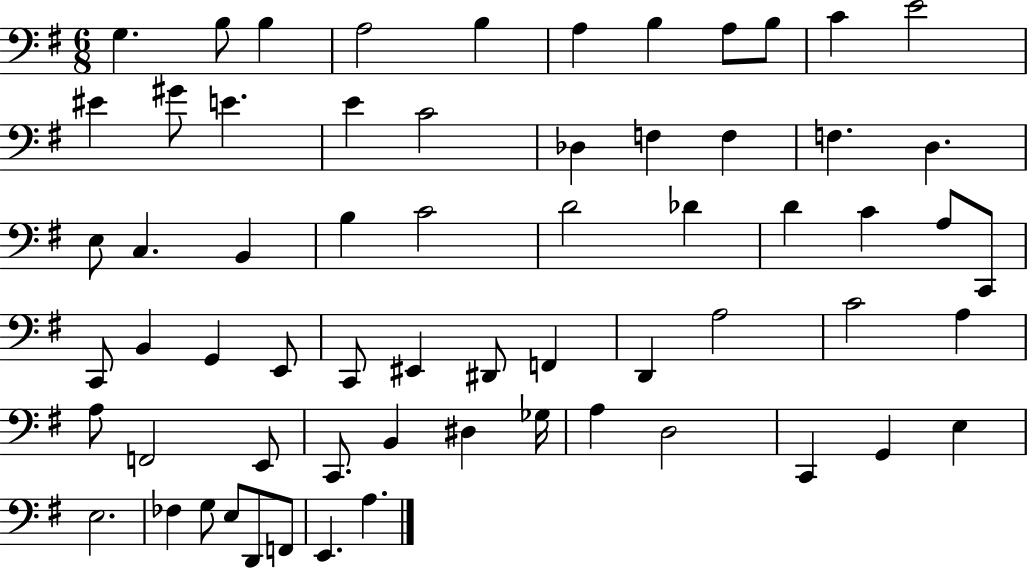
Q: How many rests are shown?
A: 0